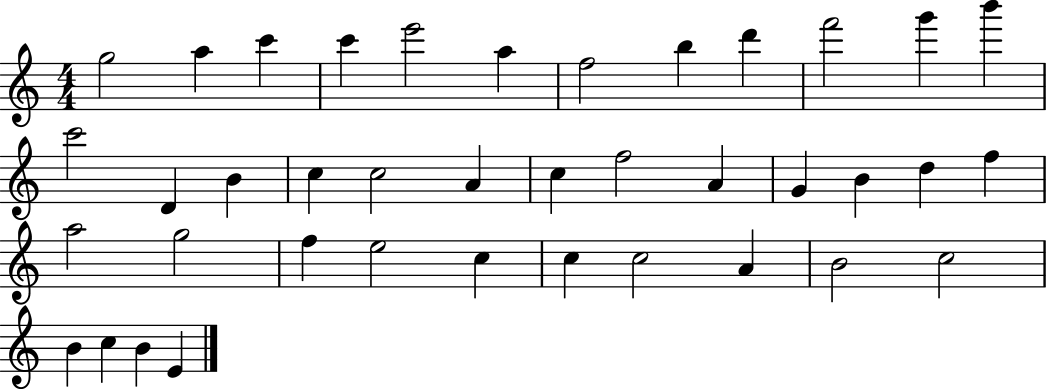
X:1
T:
M:4/4
L:1/8
K:C
g4 a2 c'2 | c'2 e'4 a2 | f4 b2 d'2 | f'4 g'2 b'2 |
c'4 D2 B2 | c2 c4 A2 | c2 f4 A2 | G2 B2 d2 f2 |
a4 g4 | f2 e4 c2 | c2 c4 A2 | B4 c4 |
B2 c2 B2 E2 |]